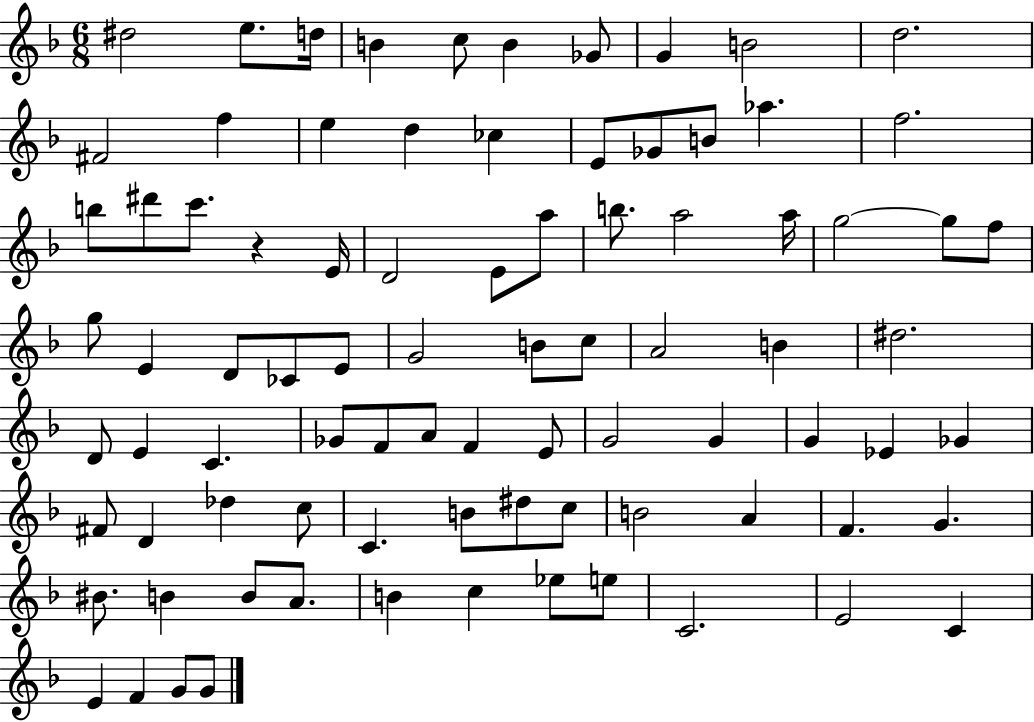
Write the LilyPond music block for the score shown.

{
  \clef treble
  \numericTimeSignature
  \time 6/8
  \key f \major
  dis''2 e''8. d''16 | b'4 c''8 b'4 ges'8 | g'4 b'2 | d''2. | \break fis'2 f''4 | e''4 d''4 ces''4 | e'8 ges'8 b'8 aes''4. | f''2. | \break b''8 dis'''8 c'''8. r4 e'16 | d'2 e'8 a''8 | b''8. a''2 a''16 | g''2~ g''8 f''8 | \break g''8 e'4 d'8 ces'8 e'8 | g'2 b'8 c''8 | a'2 b'4 | dis''2. | \break d'8 e'4 c'4. | ges'8 f'8 a'8 f'4 e'8 | g'2 g'4 | g'4 ees'4 ges'4 | \break fis'8 d'4 des''4 c''8 | c'4. b'8 dis''8 c''8 | b'2 a'4 | f'4. g'4. | \break bis'8. b'4 b'8 a'8. | b'4 c''4 ees''8 e''8 | c'2. | e'2 c'4 | \break e'4 f'4 g'8 g'8 | \bar "|."
}